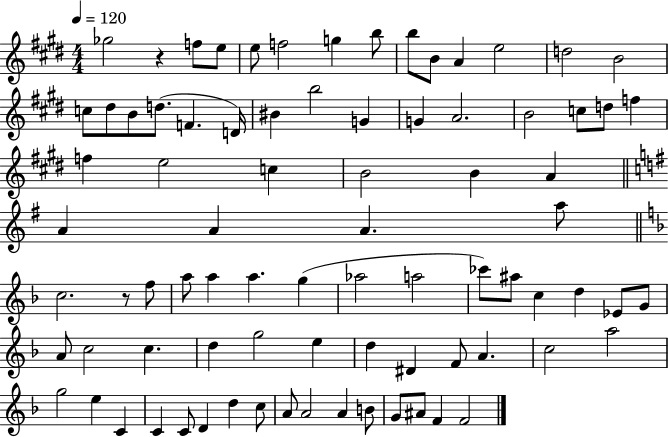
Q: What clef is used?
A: treble